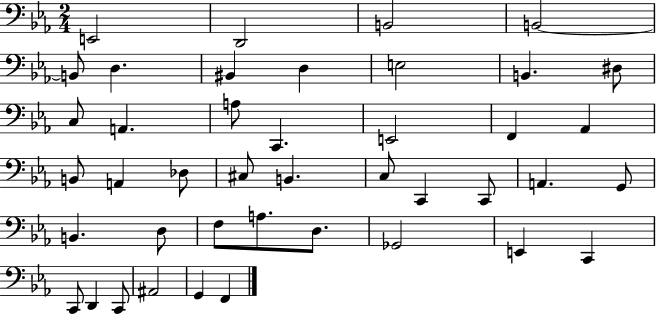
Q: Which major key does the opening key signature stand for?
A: Eb major